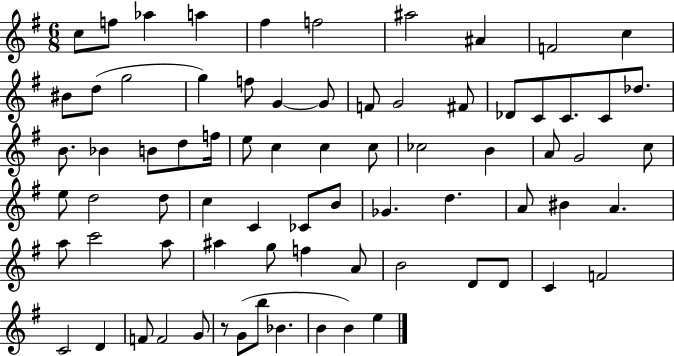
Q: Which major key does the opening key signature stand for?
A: G major